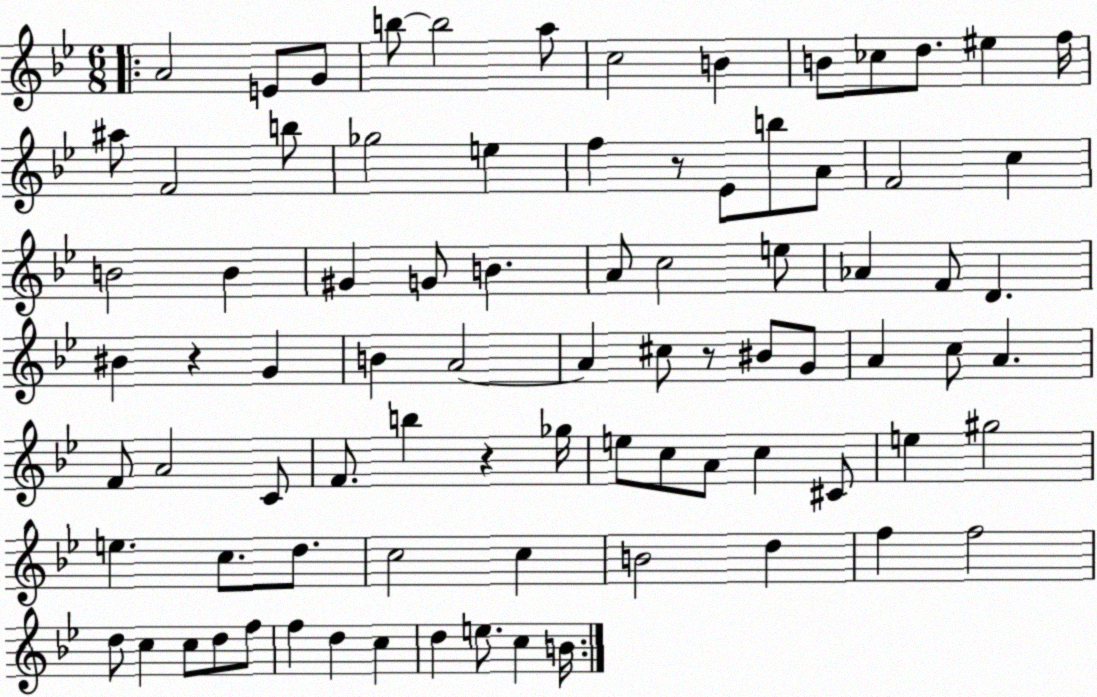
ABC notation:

X:1
T:
M:6/8
L:1/8
K:Bb
|: A4 =E G | =b- =b4 a | c4 =B2 | =B _c d3/2 ^e2 f/2 |
^a F4 =b | _g4 =e2 | f2 z E =b A | F4 c2 |
=B4 =B2 | ^G2 =G =B3 | A c4 =e | _A2 F D3 |
^B2 z2 G2 | =B2 A4- | A2 ^c z ^B G | A2 c A3 |
F A4 C | F3/2 =b2 z2 _g/2 | =e c A c2 ^C | =e2 ^g4 |
=e3 c3/2 d3/2 | c4 c2 | =B4 d2 | f2 f4 |
d c2 c d f | f2 d2 c2 | d2 =e3/2 c2 =B/2 :|